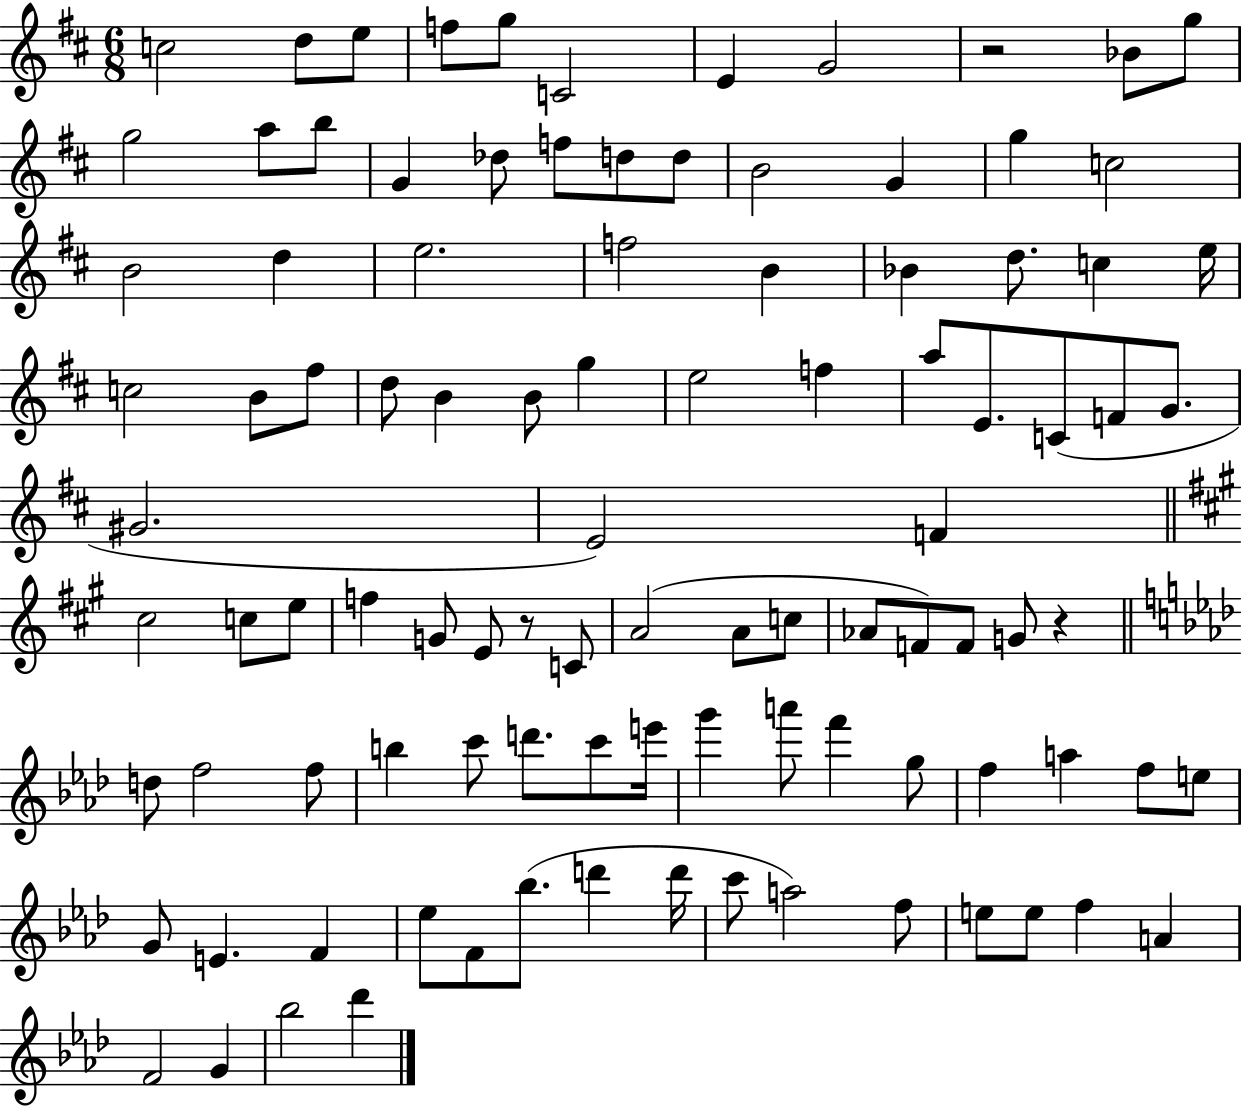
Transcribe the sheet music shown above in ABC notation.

X:1
T:
M:6/8
L:1/8
K:D
=c4 d e | =f g =C4 | E2 G4 | z4 _B g |
g4 a b | G2 _d =f =d =d | B4 G2 | g2 =c4 |
B4 d2 | e6 | =f4 B2 | _B2 d3/2 =c2 e/2 |
=c4 B f | d B2 B g2 | e4 =f2 | a E3/2 (=C =F G3/2 |
^G6 | E4) =F2 ||
K:A
c4 =c e | =f2 =G E z =C | (A4 A =c | _A =F) =F =G z2 ||
K:Ab
=d f4 f | =b2 c' =d'3/2 c' =e'/2 | g'2 =a' f'2 g | f2 =a2 f =e |
G =E3 F2 | e F (b3/2 =d'2 =d'/2 | c' =a4) f | =e =e f2 =A2 |
F4 G2 | b4 d'2 |]